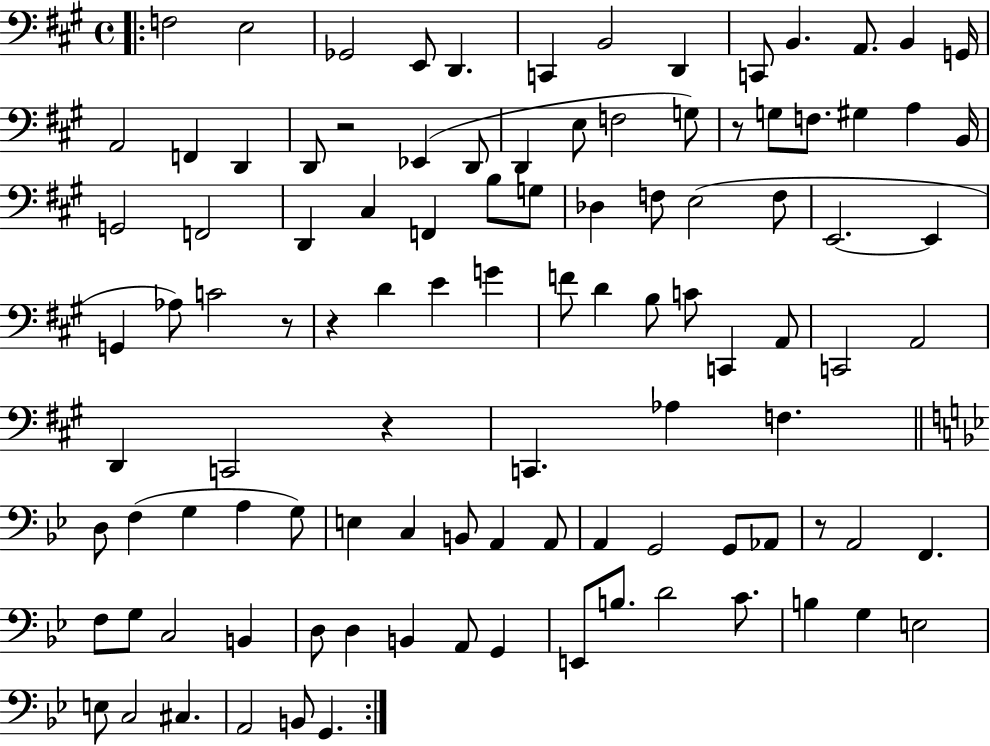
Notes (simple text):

F3/h E3/h Gb2/h E2/e D2/q. C2/q B2/h D2/q C2/e B2/q. A2/e. B2/q G2/s A2/h F2/q D2/q D2/e R/h Eb2/q D2/e D2/q E3/e F3/h G3/e R/e G3/e F3/e. G#3/q A3/q B2/s G2/h F2/h D2/q C#3/q F2/q B3/e G3/e Db3/q F3/e E3/h F3/e E2/h. E2/q G2/q Ab3/e C4/h R/e R/q D4/q E4/q G4/q F4/e D4/q B3/e C4/e C2/q A2/e C2/h A2/h D2/q C2/h R/q C2/q. Ab3/q F3/q. D3/e F3/q G3/q A3/q G3/e E3/q C3/q B2/e A2/q A2/e A2/q G2/h G2/e Ab2/e R/e A2/h F2/q. F3/e G3/e C3/h B2/q D3/e D3/q B2/q A2/e G2/q E2/e B3/e. D4/h C4/e. B3/q G3/q E3/h E3/e C3/h C#3/q. A2/h B2/e G2/q.